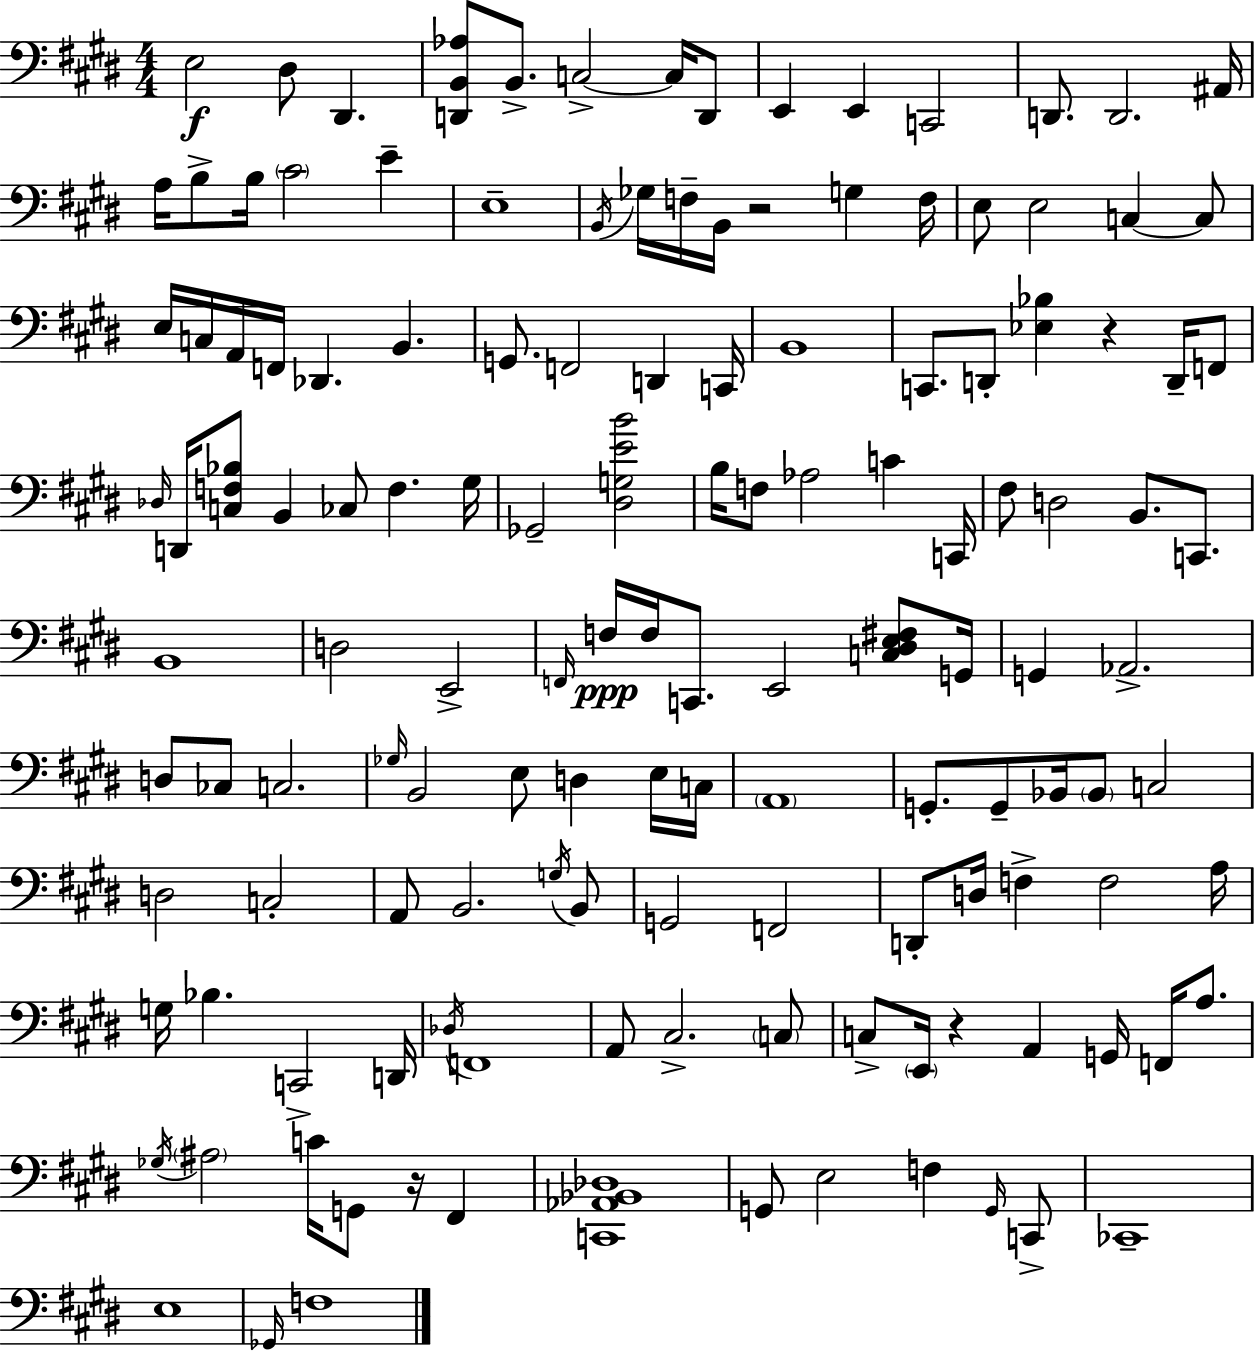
E3/h D#3/e D#2/q. [D2,B2,Ab3]/e B2/e. C3/h C3/s D2/e E2/q E2/q C2/h D2/e. D2/h. A#2/s A3/s B3/e B3/s C#4/h E4/q E3/w {B2/s} Gb3/s F3/s B2/s R/h G3/q F3/s E3/e E3/h C3/q C3/e E3/s C3/s A2/s F2/s Db2/q. B2/q. G2/e. F2/h D2/q C2/s B2/w C2/e. D2/e [Eb3,Bb3]/q R/q D2/s F2/e {Db3/s} D2/s [C3,F3,Bb3]/e B2/q Cb3/e F3/q. G#3/s Gb2/h [D#3,G3,E4,B4]/h B3/s F3/e Ab3/h C4/q C2/s F#3/e D3/h B2/e. C2/e. B2/w D3/h E2/h {F2/s} F3/s F3/s C2/e. E2/h [C3,D#3,E3,F#3]/e G2/s G2/q Ab2/h. D3/e Cb3/e C3/h. {Gb3/s} B2/h E3/e D3/q E3/s C3/s A2/w G2/e. G2/e Bb2/s Bb2/e C3/h D3/h C3/h A2/e B2/h. {G3/s} B2/e G2/h F2/h D2/e D3/s F3/q F3/h A3/s G3/s Bb3/q. C2/h D2/s {Db3/s} F2/w A2/e C#3/h. C3/e C3/e E2/s R/q A2/q G2/s F2/s A3/e. {Gb3/s} A#3/h C4/s G2/e R/s F#2/q [C2,Ab2,Bb2,Db3]/w G2/e E3/h F3/q {G2/s} C2/e Cb2/w E3/w {Gb2/s} F3/w